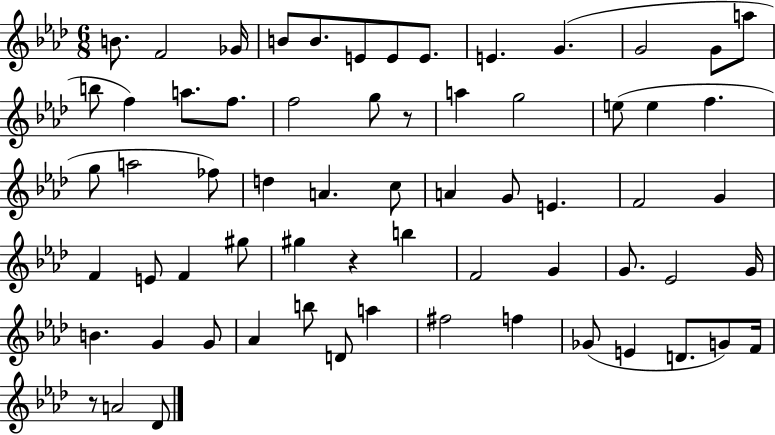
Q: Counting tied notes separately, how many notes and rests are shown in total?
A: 65